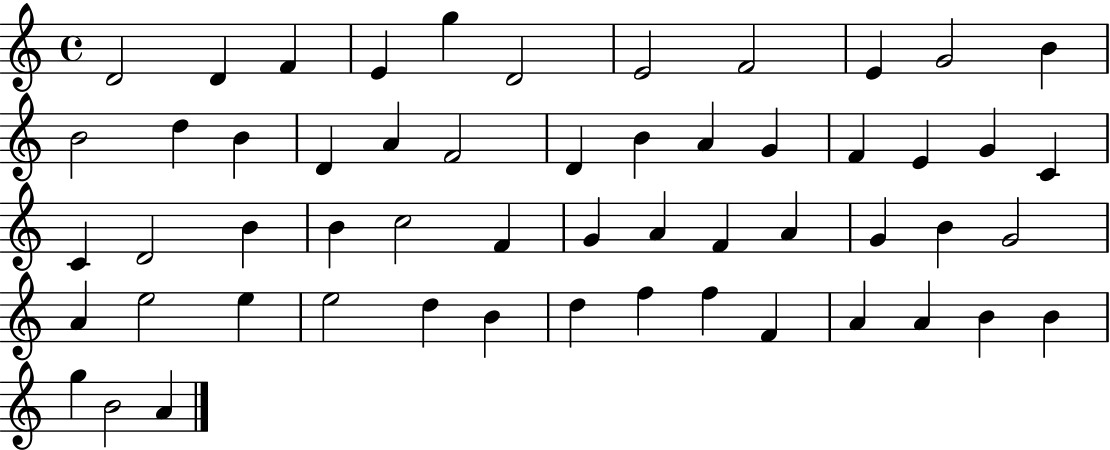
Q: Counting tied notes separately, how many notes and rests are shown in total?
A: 55